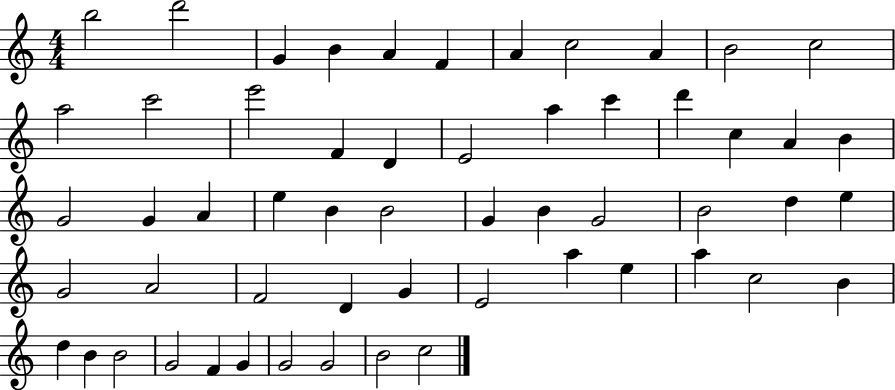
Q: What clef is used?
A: treble